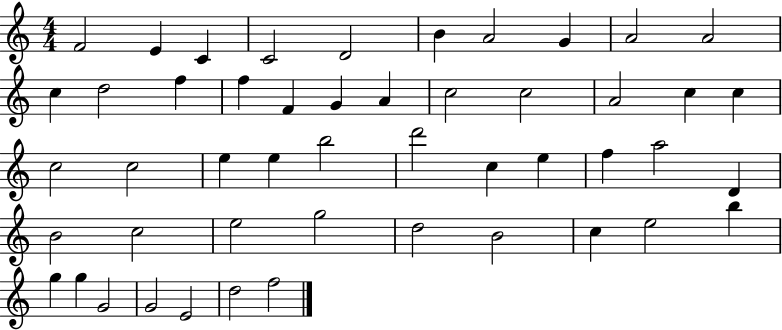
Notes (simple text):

F4/h E4/q C4/q C4/h D4/h B4/q A4/h G4/q A4/h A4/h C5/q D5/h F5/q F5/q F4/q G4/q A4/q C5/h C5/h A4/h C5/q C5/q C5/h C5/h E5/q E5/q B5/h D6/h C5/q E5/q F5/q A5/h D4/q B4/h C5/h E5/h G5/h D5/h B4/h C5/q E5/h B5/q G5/q G5/q G4/h G4/h E4/h D5/h F5/h